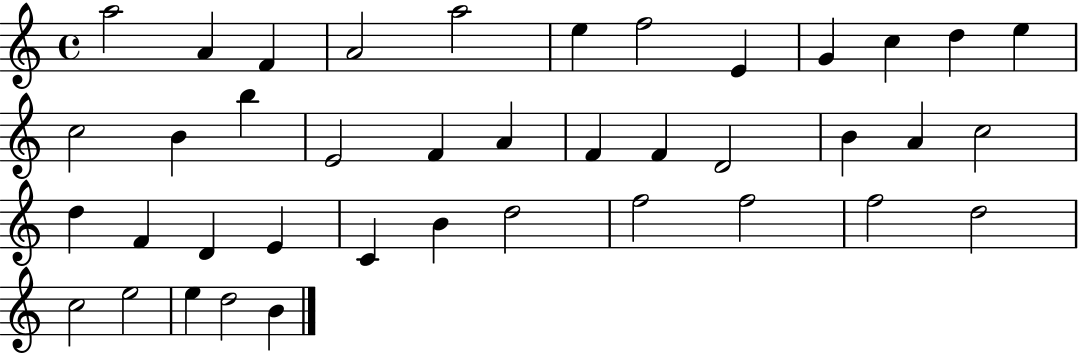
{
  \clef treble
  \time 4/4
  \defaultTimeSignature
  \key c \major
  a''2 a'4 f'4 | a'2 a''2 | e''4 f''2 e'4 | g'4 c''4 d''4 e''4 | \break c''2 b'4 b''4 | e'2 f'4 a'4 | f'4 f'4 d'2 | b'4 a'4 c''2 | \break d''4 f'4 d'4 e'4 | c'4 b'4 d''2 | f''2 f''2 | f''2 d''2 | \break c''2 e''2 | e''4 d''2 b'4 | \bar "|."
}